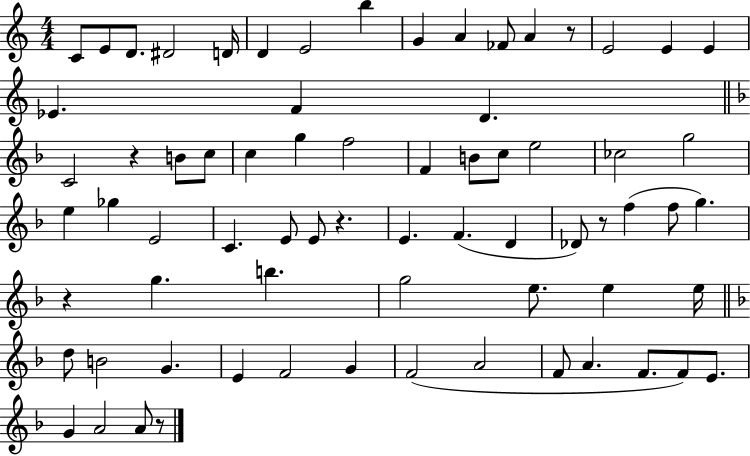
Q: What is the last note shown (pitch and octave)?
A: A4